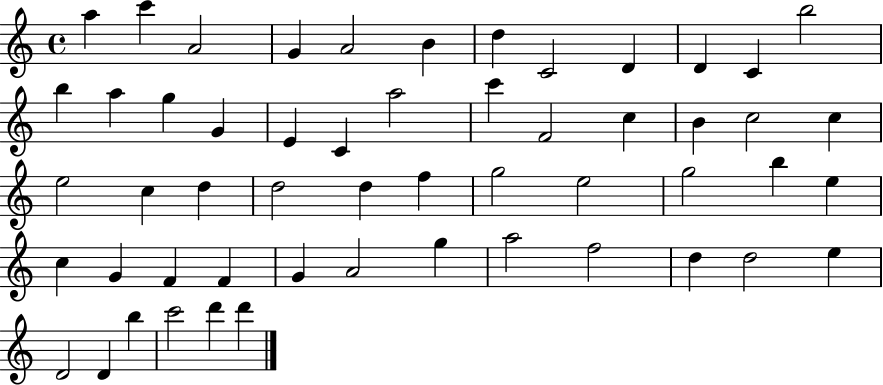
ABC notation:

X:1
T:
M:C
L:1/8
K:C
a2 c'2 A4 | G2 A4 B2 | d2 C4 D2 | D2 C2 b4 |
b2 a2 g2 G2 | E2 C2 a4 | c'2 F4 c2 | B2 c4 c2 |
e4 c2 d2 | d4 d2 f2 | g4 e4 | g4 b2 e2 |
c2 G2 F2 F2 | G2 A4 g2 | a4 f4 | d2 d4 e2 |
D4 D2 b2 | c'4 d'2 d'2 |]